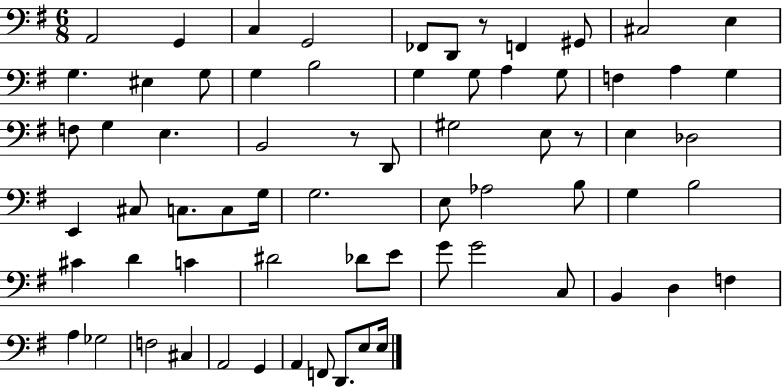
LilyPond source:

{
  \clef bass
  \numericTimeSignature
  \time 6/8
  \key g \major
  a,2 g,4 | c4 g,2 | fes,8 d,8 r8 f,4 gis,8 | cis2 e4 | \break g4. eis4 g8 | g4 b2 | g4 g8 a4 g8 | f4 a4 g4 | \break f8 g4 e4. | b,2 r8 d,8 | gis2 e8 r8 | e4 des2 | \break e,4 cis8 c8. c8 g16 | g2. | e8 aes2 b8 | g4 b2 | \break cis'4 d'4 c'4 | dis'2 des'8 e'8 | g'8 g'2 c8 | b,4 d4 f4 | \break a4 ges2 | f2 cis4 | a,2 g,4 | a,4 f,8 d,8. e8 e16 | \break \bar "|."
}